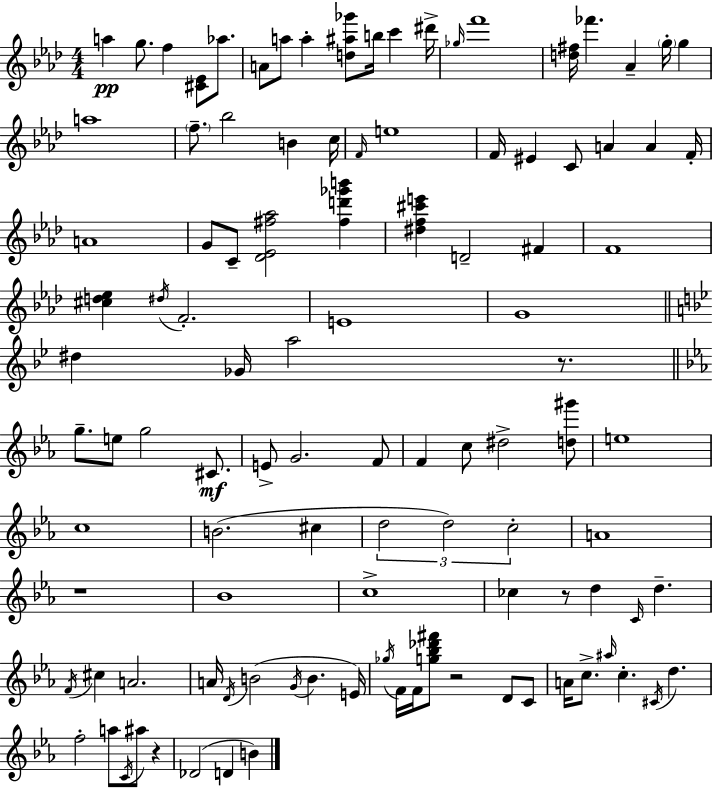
{
  \clef treble
  \numericTimeSignature
  \time 4/4
  \key aes \major
  a''4\pp g''8. f''4 <cis' ees'>8 aes''8. | a'8 a''8 a''4-. <d'' ais'' ges'''>8 b''16 c'''4 dis'''16-> | \grace { ges''16 } f'''1 | <d'' fis''>16 fes'''4. aes'4-- \parenthesize g''16-. g''4 | \break a''1 | \parenthesize f''8.-- bes''2 b'4 c''16 | \grace { f'16 } e''1 | f'16 eis'4 c'8 a'4 a'4 f'16-. | \break a'1 | g'8 c'8-- <des' ees' fis'' aes''>2 <fis'' d''' ges''' b'''>4 | <dis'' f'' cis''' e'''>4 d'2-- fis'4 | f'1 | \break <cis'' d'' ees''>4 \acciaccatura { dis''16 } f'2.-. | e'1 | g'1 | \bar "||" \break \key bes \major dis''4 ges'16 a''2 r8. | \bar "||" \break \key c \minor g''8.-- e''8 g''2 cis'8.\mf | e'8-> g'2. f'8 | f'4 c''8 dis''2-> <d'' gis'''>8 | e''1 | \break c''1 | b'2.( cis''4 | \tuplet 3/2 { d''2 d''2) c''2-. } | a'1 | \break r1 | bes'1 | c''1-> | ces''4 r8 d''4 \grace { c'16 } d''4.-- | \break \acciaccatura { f'16 } cis''4 a'2. | a'16 \acciaccatura { d'16 } b'2( \acciaccatura { g'16 } b'4. e'16) | \acciaccatura { ges''16 } f'16 f'16 <g'' bes'' des''' fis'''>8 r2 d'8 c'8 | a'16 c''8.-> \grace { ais''16 } c''4.-. \acciaccatura { cis'16 } d''4. | \break f''2-. a''8 \acciaccatura { c'16 } ais''8 r4 | des'2( d'4 b'4) | \bar "|."
}